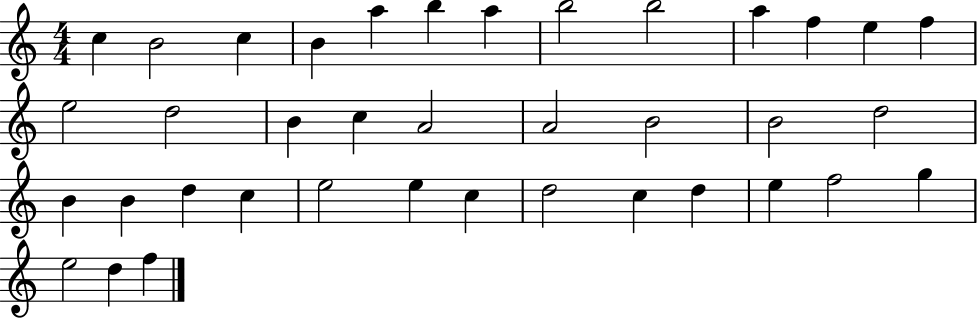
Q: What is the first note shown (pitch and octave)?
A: C5